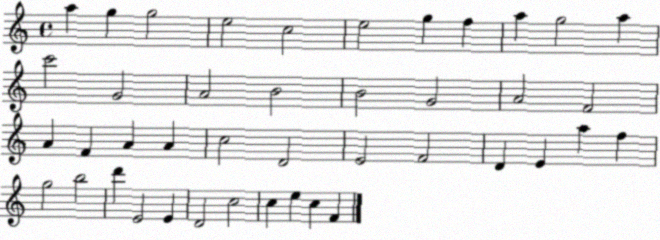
X:1
T:
M:C
L:1/8
K:C
a2 g2 g4 | e4 c4 | e4 g2 f2 | a2 g4 a2 |
c'4 G4 | A4 B4 | B4 G4 | A4 F4 |
A2 F2 A2 A2 | c4 D4 | E4 F4 | D2 E2 a2 f2 |
g4 b4 | d'2 E4 E2 | D4 c4 | c2 e2 c2 F2 |]